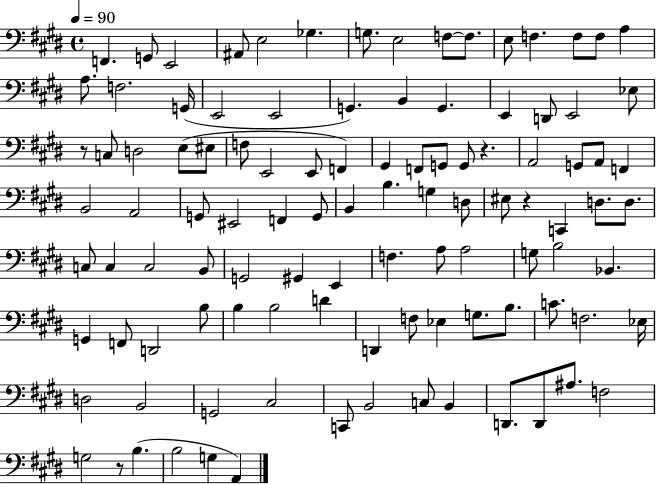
X:1
T:
M:C
L:1/8
Q:1/4=90
K:E clef=bass
=F,,3 =G,, E,,4 | ^A,, E,4 _G,3 | =G,3/2 E,4 =F,- =F,3/2 | E, =F,3 =F, =F, A,2 |
A,3/2 =F,6 (=G,,/2 | E,,4 E,,4 | =G,,3) B,,2 =G,,3 | E,,2 =D,, E,,4 _E, |
z =C, =D,4 (E, ^E, | =F, E,,4 E,, =F,,2) | G,,2 =F,, =G,, =G,, z3 | A,,4 =G,, A,, =F,,2 |
B,,4 A,,4 | =G,, ^E,,4 =F,,2 =G,, | B,,2 B,3 =G,2 =D, | ^E, z2 =C,,2 =D,3/2 =D,3/2 |
=C, =C,2 =C,4 B,, | =G,,4 ^G,,2 E,,2 | =F,3 A, A,4 | =G, B,4 _B,,3 |
=G,,2 =F,, =D,,4 B, | B,2 B,4 =D2 | =D,,2 =F, _E,2 =G,3/2 B,3/2 | =C3/2 =F,6 _E,/2 |
=D,4 B,,4 | =G,,4 C,4 | =C,, B,,4 =C, B,,2 | =D,,3/2 =D,, ^A,3/2 =F,4 |
=G,4 z (B,3 | B,4 =G,2 A,,2) |]